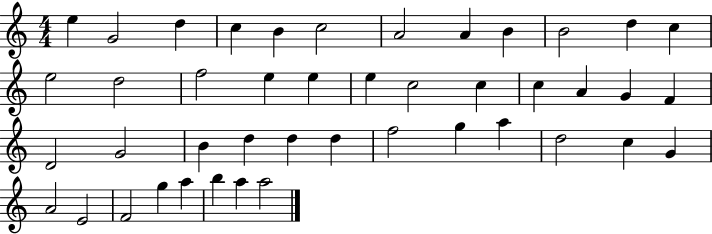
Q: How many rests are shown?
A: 0